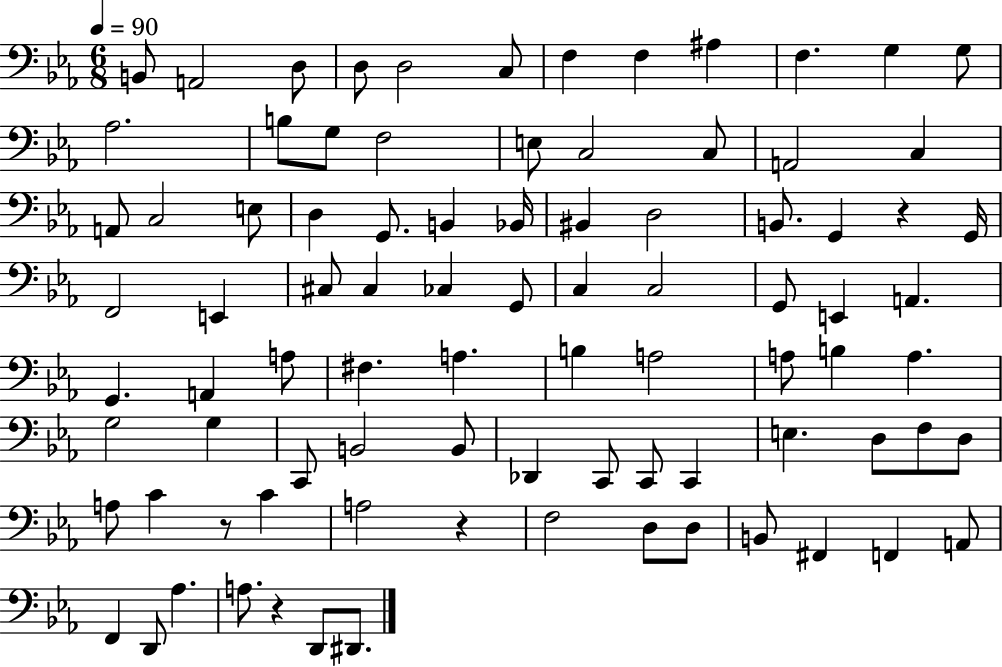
X:1
T:
M:6/8
L:1/8
Q:1/4=90
K:Eb clef=bass
=B,, =A,,4 D, | D, D,4 C, | F,2 F,2 ^A,2 | F,3 G,2 G, |
A,6 | =B, G, F,4 | =E, C,4 C, | =A,,4 C,2 |
=A,, C,4 =E, | D,2 G,,3/2 =B,,2 _B,,/2 | ^B,,2 D,4 | =B,,3/2 G,,2 z2 G,,/2 |
F,,4 =E,,2 | ^C, ^C,2 _C,2 G,, | C,2 C,4 | G,, =E,,2 =A,,3 |
G,,3 =A,,2 =A, | ^F,3 =A,3 | =B,2 =A,4 | =A, =B,2 =A,3 |
G,4 G,2 | C,, =B,,4 =B,, | _D,,2 C,, C,, C,,2 | =E,3 D, F, D, |
=A, C2 z C2 | =A,4 z2 | F,4 D, D, | =B,, ^F,,2 =F,,2 =A,, |
F,,2 D,, A,3 | =A,3/2 z2 D,, ^D,,3/2 |]